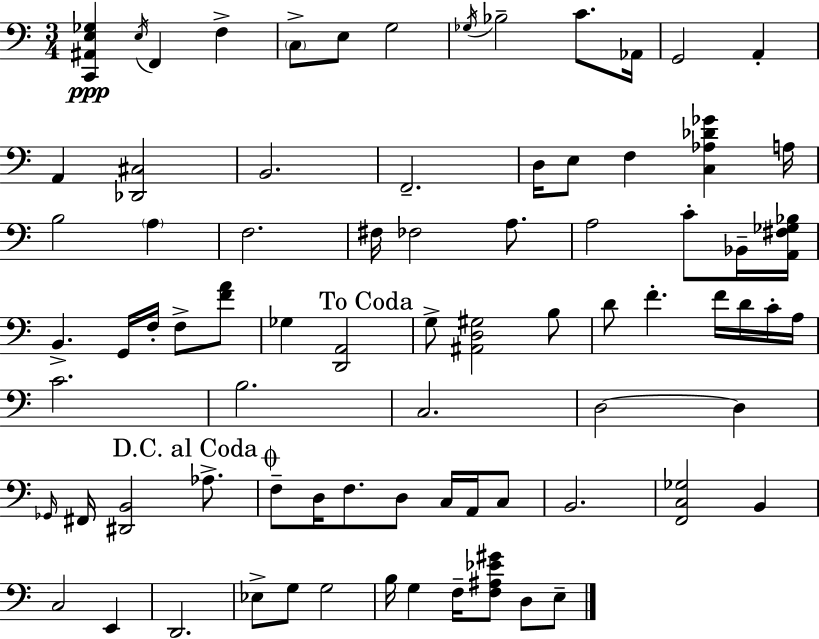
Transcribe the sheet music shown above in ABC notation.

X:1
T:
M:3/4
L:1/8
K:C clef=bass
!ppp![C,,^A,,E,_G,]2 {/E,/2} F,,2 !accent!F,2 | !accent!C, E, G,4 | {/_G,/2} !tenuto!_B,4 C3/2 _A,,/2 | G,,4 .A,,2 |
A,,2 [_D,,^C,]4 | B,,6 | !tenuto!F,,6 | D,/2 E, F,2 [C,_A,_D_G]2 =A,/2 |
B,4 A,2 | F,6 | ^F,/2 _F,4 A,3/2 | A,4 .C !tenuto!_B,,/2 [A,,^F,_G,_B,]/2 |
!accent!B,,3 G,,/2 .F,/2 !accent!F, [FA] | _G,2 [D,,A,,]4 "^To Coda"| !accent!G, [^A,,D,^G,]4 B, | D .F3 F/2 D/2 .C/2 A,/2 |
C6 | B,6 | C,6 | D,4- D,2 |
{_G,,/2} ^F,,/2 [^D,,B,,]4 !accent!_A,3/2 "^D.C. al Coda"| !coda!!tenuto!F, D,/2 F,3/2 D, C,/2 A,,/2 C, | B,,6 | [F,,C,_G,]4 B,,2 |
C,4 E,,2 | D,,6 | !accent!_E, G, G,4 | B,/2 G,2 !tenuto!F,/2 [F,^A,_E^G] D, !tenuto!=E, |]